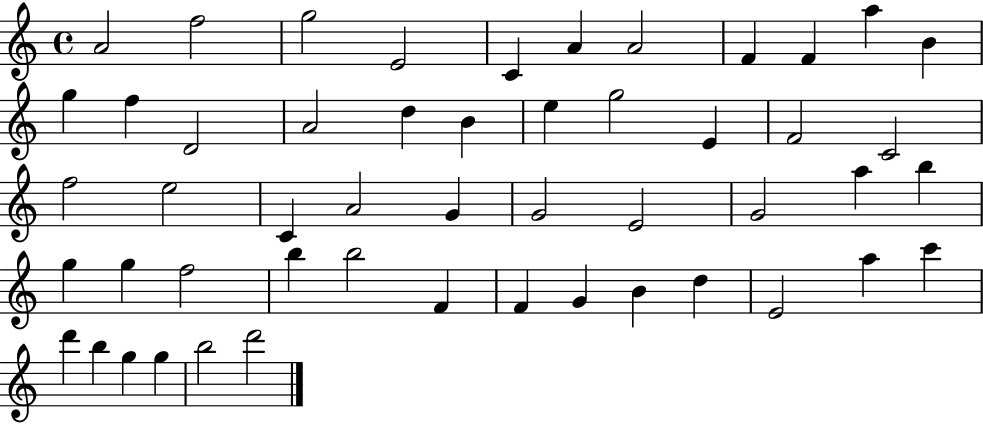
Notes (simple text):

A4/h F5/h G5/h E4/h C4/q A4/q A4/h F4/q F4/q A5/q B4/q G5/q F5/q D4/h A4/h D5/q B4/q E5/q G5/h E4/q F4/h C4/h F5/h E5/h C4/q A4/h G4/q G4/h E4/h G4/h A5/q B5/q G5/q G5/q F5/h B5/q B5/h F4/q F4/q G4/q B4/q D5/q E4/h A5/q C6/q D6/q B5/q G5/q G5/q B5/h D6/h